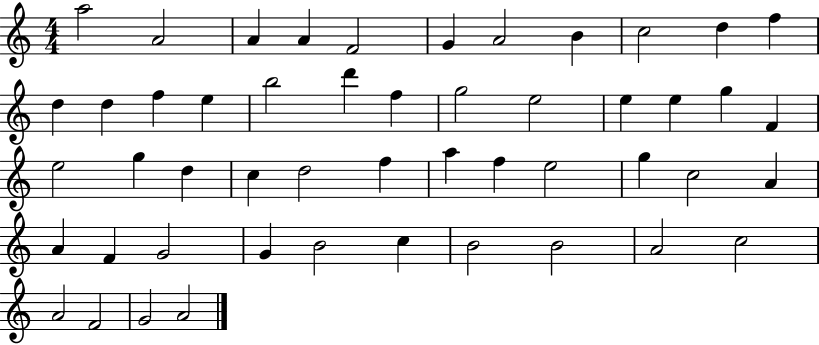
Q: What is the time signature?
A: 4/4